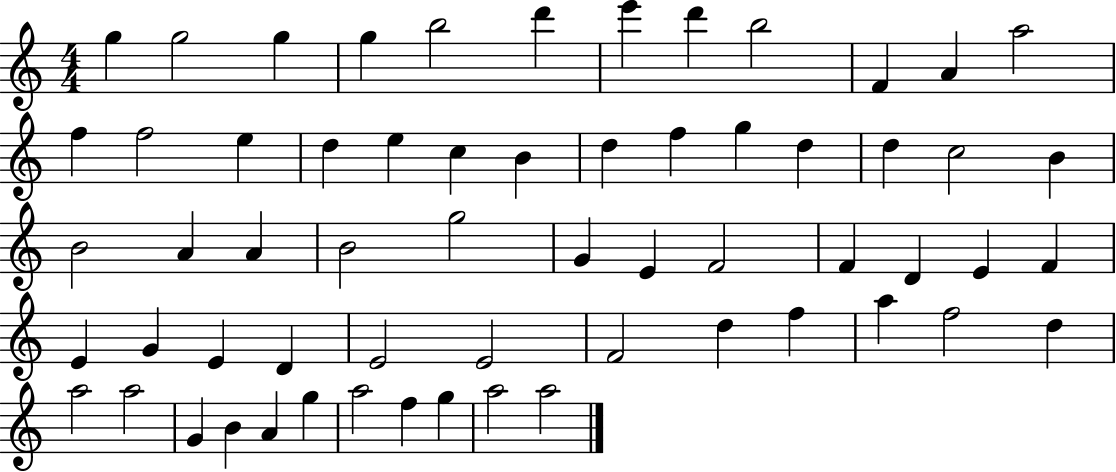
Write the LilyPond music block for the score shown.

{
  \clef treble
  \numericTimeSignature
  \time 4/4
  \key c \major
  g''4 g''2 g''4 | g''4 b''2 d'''4 | e'''4 d'''4 b''2 | f'4 a'4 a''2 | \break f''4 f''2 e''4 | d''4 e''4 c''4 b'4 | d''4 f''4 g''4 d''4 | d''4 c''2 b'4 | \break b'2 a'4 a'4 | b'2 g''2 | g'4 e'4 f'2 | f'4 d'4 e'4 f'4 | \break e'4 g'4 e'4 d'4 | e'2 e'2 | f'2 d''4 f''4 | a''4 f''2 d''4 | \break a''2 a''2 | g'4 b'4 a'4 g''4 | a''2 f''4 g''4 | a''2 a''2 | \break \bar "|."
}